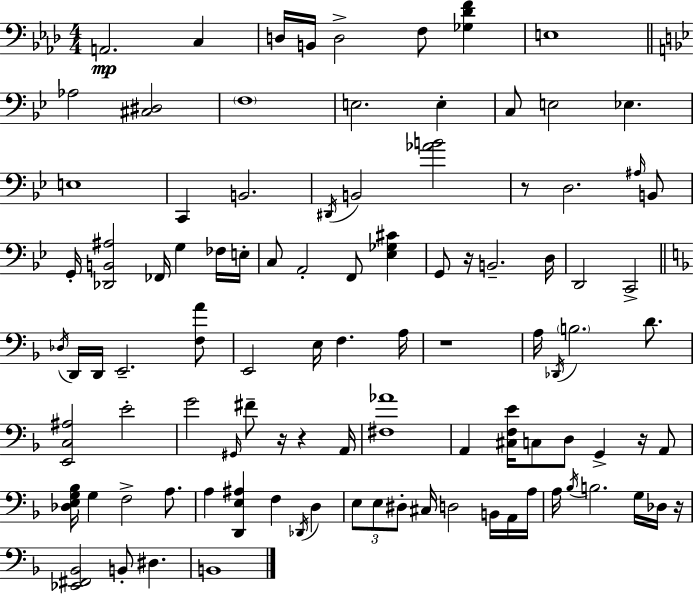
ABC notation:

X:1
T:
M:4/4
L:1/8
K:Fm clef=bass
!mp!=A,,6 C,2 | =D,/2 =B,,/2 !accent!=D,4 F, [_G,_DF]2 | =E,8 ||
K:Bb clef=bass
_A,4 [^C,^D,]4 | F,8 | =E,6 .=E,2 | C, =E,4 _E,3 |
=E,8 | C,,2 =B,,6 | {/^D,,/2} =B,,4 [_A=B]4 | z D,6 {^A,/2} =B,, |
.G,,/2 [_D,,=B,,^A,]4 _F,,/2 G,2 _F,/2 .=E,/2 | C, .A,,4 F,, [E,_G,^C]2 | G,, z/2 !tenuto!=B,,6 D,/2 | D,,4 !accent!C,,4 ||
K:F clef=bass
{/_D,/2} =D,,/2 =D,,/2 !tenuto!E,,6 [F,A] | E,,4 E,/2 F,3 A,/2 | z8 | A,/2 {/_D,,/2} =B,6 =D3/2 |
[E,,C,^A,]4 .E4 | G4 {^G,,/2} !tenuto!^F z/2 z2 A,,/2 | [^F,_A]8 | A,,2 [^C,F,E]/2 =C, D, !accent!G,,2 z/2 A,, |
[_D,E,G,B,]/2 G,2 !accent!F,4 A,3/2 | A,2 [D,,E,^A,]2 F,2 {/_D,,/2} =D,2 | (3E, E, .^D, ^C,/2 =D,4 =B,,/2 A,,/2 A,/2 | A,/2 {/B,/2} =B,6 G,/2 _D,/2 z/2 |
[_E,,^F,,B,,]4 .=B,, ^D,3 | =B,,8 |]